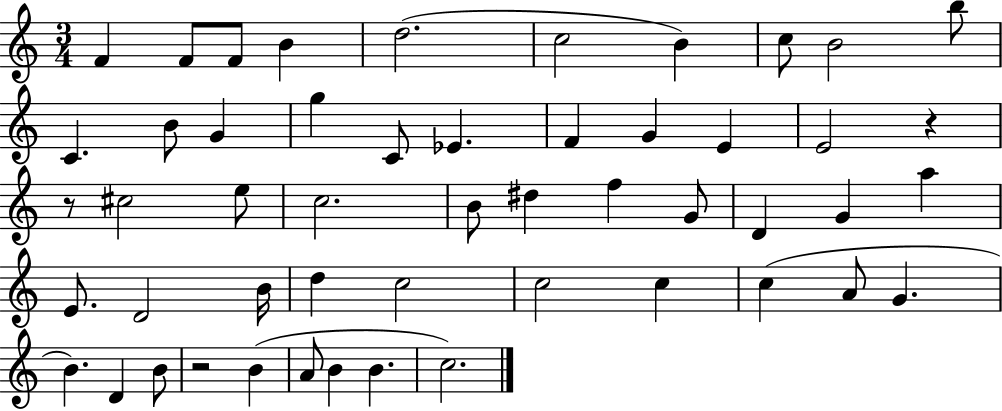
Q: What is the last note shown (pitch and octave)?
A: C5